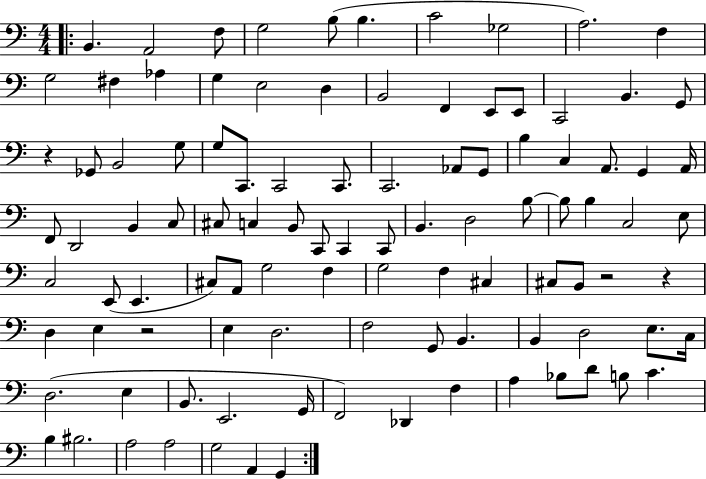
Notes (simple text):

B2/q. A2/h F3/e G3/h B3/e B3/q. C4/h Gb3/h A3/h. F3/q G3/h F#3/q Ab3/q G3/q E3/h D3/q B2/h F2/q E2/e E2/e C2/h B2/q. G2/e R/q Gb2/e B2/h G3/e G3/e C2/e. C2/h C2/e. C2/h. Ab2/e G2/e B3/q C3/q A2/e. G2/q A2/s F2/e D2/h B2/q C3/e C#3/e C3/q B2/e C2/e C2/q C2/e B2/q. D3/h B3/e B3/e B3/q C3/h E3/e C3/h E2/e E2/q. C#3/e A2/e G3/h F3/q G3/h F3/q C#3/q C#3/e B2/e R/h R/q D3/q E3/q R/h E3/q D3/h. F3/h G2/e B2/q. B2/q D3/h E3/e. C3/s D3/h. E3/q B2/e. E2/h. G2/s F2/h Db2/q F3/q A3/q Bb3/e D4/e B3/e C4/q. B3/q B#3/h. A3/h A3/h G3/h A2/q G2/q